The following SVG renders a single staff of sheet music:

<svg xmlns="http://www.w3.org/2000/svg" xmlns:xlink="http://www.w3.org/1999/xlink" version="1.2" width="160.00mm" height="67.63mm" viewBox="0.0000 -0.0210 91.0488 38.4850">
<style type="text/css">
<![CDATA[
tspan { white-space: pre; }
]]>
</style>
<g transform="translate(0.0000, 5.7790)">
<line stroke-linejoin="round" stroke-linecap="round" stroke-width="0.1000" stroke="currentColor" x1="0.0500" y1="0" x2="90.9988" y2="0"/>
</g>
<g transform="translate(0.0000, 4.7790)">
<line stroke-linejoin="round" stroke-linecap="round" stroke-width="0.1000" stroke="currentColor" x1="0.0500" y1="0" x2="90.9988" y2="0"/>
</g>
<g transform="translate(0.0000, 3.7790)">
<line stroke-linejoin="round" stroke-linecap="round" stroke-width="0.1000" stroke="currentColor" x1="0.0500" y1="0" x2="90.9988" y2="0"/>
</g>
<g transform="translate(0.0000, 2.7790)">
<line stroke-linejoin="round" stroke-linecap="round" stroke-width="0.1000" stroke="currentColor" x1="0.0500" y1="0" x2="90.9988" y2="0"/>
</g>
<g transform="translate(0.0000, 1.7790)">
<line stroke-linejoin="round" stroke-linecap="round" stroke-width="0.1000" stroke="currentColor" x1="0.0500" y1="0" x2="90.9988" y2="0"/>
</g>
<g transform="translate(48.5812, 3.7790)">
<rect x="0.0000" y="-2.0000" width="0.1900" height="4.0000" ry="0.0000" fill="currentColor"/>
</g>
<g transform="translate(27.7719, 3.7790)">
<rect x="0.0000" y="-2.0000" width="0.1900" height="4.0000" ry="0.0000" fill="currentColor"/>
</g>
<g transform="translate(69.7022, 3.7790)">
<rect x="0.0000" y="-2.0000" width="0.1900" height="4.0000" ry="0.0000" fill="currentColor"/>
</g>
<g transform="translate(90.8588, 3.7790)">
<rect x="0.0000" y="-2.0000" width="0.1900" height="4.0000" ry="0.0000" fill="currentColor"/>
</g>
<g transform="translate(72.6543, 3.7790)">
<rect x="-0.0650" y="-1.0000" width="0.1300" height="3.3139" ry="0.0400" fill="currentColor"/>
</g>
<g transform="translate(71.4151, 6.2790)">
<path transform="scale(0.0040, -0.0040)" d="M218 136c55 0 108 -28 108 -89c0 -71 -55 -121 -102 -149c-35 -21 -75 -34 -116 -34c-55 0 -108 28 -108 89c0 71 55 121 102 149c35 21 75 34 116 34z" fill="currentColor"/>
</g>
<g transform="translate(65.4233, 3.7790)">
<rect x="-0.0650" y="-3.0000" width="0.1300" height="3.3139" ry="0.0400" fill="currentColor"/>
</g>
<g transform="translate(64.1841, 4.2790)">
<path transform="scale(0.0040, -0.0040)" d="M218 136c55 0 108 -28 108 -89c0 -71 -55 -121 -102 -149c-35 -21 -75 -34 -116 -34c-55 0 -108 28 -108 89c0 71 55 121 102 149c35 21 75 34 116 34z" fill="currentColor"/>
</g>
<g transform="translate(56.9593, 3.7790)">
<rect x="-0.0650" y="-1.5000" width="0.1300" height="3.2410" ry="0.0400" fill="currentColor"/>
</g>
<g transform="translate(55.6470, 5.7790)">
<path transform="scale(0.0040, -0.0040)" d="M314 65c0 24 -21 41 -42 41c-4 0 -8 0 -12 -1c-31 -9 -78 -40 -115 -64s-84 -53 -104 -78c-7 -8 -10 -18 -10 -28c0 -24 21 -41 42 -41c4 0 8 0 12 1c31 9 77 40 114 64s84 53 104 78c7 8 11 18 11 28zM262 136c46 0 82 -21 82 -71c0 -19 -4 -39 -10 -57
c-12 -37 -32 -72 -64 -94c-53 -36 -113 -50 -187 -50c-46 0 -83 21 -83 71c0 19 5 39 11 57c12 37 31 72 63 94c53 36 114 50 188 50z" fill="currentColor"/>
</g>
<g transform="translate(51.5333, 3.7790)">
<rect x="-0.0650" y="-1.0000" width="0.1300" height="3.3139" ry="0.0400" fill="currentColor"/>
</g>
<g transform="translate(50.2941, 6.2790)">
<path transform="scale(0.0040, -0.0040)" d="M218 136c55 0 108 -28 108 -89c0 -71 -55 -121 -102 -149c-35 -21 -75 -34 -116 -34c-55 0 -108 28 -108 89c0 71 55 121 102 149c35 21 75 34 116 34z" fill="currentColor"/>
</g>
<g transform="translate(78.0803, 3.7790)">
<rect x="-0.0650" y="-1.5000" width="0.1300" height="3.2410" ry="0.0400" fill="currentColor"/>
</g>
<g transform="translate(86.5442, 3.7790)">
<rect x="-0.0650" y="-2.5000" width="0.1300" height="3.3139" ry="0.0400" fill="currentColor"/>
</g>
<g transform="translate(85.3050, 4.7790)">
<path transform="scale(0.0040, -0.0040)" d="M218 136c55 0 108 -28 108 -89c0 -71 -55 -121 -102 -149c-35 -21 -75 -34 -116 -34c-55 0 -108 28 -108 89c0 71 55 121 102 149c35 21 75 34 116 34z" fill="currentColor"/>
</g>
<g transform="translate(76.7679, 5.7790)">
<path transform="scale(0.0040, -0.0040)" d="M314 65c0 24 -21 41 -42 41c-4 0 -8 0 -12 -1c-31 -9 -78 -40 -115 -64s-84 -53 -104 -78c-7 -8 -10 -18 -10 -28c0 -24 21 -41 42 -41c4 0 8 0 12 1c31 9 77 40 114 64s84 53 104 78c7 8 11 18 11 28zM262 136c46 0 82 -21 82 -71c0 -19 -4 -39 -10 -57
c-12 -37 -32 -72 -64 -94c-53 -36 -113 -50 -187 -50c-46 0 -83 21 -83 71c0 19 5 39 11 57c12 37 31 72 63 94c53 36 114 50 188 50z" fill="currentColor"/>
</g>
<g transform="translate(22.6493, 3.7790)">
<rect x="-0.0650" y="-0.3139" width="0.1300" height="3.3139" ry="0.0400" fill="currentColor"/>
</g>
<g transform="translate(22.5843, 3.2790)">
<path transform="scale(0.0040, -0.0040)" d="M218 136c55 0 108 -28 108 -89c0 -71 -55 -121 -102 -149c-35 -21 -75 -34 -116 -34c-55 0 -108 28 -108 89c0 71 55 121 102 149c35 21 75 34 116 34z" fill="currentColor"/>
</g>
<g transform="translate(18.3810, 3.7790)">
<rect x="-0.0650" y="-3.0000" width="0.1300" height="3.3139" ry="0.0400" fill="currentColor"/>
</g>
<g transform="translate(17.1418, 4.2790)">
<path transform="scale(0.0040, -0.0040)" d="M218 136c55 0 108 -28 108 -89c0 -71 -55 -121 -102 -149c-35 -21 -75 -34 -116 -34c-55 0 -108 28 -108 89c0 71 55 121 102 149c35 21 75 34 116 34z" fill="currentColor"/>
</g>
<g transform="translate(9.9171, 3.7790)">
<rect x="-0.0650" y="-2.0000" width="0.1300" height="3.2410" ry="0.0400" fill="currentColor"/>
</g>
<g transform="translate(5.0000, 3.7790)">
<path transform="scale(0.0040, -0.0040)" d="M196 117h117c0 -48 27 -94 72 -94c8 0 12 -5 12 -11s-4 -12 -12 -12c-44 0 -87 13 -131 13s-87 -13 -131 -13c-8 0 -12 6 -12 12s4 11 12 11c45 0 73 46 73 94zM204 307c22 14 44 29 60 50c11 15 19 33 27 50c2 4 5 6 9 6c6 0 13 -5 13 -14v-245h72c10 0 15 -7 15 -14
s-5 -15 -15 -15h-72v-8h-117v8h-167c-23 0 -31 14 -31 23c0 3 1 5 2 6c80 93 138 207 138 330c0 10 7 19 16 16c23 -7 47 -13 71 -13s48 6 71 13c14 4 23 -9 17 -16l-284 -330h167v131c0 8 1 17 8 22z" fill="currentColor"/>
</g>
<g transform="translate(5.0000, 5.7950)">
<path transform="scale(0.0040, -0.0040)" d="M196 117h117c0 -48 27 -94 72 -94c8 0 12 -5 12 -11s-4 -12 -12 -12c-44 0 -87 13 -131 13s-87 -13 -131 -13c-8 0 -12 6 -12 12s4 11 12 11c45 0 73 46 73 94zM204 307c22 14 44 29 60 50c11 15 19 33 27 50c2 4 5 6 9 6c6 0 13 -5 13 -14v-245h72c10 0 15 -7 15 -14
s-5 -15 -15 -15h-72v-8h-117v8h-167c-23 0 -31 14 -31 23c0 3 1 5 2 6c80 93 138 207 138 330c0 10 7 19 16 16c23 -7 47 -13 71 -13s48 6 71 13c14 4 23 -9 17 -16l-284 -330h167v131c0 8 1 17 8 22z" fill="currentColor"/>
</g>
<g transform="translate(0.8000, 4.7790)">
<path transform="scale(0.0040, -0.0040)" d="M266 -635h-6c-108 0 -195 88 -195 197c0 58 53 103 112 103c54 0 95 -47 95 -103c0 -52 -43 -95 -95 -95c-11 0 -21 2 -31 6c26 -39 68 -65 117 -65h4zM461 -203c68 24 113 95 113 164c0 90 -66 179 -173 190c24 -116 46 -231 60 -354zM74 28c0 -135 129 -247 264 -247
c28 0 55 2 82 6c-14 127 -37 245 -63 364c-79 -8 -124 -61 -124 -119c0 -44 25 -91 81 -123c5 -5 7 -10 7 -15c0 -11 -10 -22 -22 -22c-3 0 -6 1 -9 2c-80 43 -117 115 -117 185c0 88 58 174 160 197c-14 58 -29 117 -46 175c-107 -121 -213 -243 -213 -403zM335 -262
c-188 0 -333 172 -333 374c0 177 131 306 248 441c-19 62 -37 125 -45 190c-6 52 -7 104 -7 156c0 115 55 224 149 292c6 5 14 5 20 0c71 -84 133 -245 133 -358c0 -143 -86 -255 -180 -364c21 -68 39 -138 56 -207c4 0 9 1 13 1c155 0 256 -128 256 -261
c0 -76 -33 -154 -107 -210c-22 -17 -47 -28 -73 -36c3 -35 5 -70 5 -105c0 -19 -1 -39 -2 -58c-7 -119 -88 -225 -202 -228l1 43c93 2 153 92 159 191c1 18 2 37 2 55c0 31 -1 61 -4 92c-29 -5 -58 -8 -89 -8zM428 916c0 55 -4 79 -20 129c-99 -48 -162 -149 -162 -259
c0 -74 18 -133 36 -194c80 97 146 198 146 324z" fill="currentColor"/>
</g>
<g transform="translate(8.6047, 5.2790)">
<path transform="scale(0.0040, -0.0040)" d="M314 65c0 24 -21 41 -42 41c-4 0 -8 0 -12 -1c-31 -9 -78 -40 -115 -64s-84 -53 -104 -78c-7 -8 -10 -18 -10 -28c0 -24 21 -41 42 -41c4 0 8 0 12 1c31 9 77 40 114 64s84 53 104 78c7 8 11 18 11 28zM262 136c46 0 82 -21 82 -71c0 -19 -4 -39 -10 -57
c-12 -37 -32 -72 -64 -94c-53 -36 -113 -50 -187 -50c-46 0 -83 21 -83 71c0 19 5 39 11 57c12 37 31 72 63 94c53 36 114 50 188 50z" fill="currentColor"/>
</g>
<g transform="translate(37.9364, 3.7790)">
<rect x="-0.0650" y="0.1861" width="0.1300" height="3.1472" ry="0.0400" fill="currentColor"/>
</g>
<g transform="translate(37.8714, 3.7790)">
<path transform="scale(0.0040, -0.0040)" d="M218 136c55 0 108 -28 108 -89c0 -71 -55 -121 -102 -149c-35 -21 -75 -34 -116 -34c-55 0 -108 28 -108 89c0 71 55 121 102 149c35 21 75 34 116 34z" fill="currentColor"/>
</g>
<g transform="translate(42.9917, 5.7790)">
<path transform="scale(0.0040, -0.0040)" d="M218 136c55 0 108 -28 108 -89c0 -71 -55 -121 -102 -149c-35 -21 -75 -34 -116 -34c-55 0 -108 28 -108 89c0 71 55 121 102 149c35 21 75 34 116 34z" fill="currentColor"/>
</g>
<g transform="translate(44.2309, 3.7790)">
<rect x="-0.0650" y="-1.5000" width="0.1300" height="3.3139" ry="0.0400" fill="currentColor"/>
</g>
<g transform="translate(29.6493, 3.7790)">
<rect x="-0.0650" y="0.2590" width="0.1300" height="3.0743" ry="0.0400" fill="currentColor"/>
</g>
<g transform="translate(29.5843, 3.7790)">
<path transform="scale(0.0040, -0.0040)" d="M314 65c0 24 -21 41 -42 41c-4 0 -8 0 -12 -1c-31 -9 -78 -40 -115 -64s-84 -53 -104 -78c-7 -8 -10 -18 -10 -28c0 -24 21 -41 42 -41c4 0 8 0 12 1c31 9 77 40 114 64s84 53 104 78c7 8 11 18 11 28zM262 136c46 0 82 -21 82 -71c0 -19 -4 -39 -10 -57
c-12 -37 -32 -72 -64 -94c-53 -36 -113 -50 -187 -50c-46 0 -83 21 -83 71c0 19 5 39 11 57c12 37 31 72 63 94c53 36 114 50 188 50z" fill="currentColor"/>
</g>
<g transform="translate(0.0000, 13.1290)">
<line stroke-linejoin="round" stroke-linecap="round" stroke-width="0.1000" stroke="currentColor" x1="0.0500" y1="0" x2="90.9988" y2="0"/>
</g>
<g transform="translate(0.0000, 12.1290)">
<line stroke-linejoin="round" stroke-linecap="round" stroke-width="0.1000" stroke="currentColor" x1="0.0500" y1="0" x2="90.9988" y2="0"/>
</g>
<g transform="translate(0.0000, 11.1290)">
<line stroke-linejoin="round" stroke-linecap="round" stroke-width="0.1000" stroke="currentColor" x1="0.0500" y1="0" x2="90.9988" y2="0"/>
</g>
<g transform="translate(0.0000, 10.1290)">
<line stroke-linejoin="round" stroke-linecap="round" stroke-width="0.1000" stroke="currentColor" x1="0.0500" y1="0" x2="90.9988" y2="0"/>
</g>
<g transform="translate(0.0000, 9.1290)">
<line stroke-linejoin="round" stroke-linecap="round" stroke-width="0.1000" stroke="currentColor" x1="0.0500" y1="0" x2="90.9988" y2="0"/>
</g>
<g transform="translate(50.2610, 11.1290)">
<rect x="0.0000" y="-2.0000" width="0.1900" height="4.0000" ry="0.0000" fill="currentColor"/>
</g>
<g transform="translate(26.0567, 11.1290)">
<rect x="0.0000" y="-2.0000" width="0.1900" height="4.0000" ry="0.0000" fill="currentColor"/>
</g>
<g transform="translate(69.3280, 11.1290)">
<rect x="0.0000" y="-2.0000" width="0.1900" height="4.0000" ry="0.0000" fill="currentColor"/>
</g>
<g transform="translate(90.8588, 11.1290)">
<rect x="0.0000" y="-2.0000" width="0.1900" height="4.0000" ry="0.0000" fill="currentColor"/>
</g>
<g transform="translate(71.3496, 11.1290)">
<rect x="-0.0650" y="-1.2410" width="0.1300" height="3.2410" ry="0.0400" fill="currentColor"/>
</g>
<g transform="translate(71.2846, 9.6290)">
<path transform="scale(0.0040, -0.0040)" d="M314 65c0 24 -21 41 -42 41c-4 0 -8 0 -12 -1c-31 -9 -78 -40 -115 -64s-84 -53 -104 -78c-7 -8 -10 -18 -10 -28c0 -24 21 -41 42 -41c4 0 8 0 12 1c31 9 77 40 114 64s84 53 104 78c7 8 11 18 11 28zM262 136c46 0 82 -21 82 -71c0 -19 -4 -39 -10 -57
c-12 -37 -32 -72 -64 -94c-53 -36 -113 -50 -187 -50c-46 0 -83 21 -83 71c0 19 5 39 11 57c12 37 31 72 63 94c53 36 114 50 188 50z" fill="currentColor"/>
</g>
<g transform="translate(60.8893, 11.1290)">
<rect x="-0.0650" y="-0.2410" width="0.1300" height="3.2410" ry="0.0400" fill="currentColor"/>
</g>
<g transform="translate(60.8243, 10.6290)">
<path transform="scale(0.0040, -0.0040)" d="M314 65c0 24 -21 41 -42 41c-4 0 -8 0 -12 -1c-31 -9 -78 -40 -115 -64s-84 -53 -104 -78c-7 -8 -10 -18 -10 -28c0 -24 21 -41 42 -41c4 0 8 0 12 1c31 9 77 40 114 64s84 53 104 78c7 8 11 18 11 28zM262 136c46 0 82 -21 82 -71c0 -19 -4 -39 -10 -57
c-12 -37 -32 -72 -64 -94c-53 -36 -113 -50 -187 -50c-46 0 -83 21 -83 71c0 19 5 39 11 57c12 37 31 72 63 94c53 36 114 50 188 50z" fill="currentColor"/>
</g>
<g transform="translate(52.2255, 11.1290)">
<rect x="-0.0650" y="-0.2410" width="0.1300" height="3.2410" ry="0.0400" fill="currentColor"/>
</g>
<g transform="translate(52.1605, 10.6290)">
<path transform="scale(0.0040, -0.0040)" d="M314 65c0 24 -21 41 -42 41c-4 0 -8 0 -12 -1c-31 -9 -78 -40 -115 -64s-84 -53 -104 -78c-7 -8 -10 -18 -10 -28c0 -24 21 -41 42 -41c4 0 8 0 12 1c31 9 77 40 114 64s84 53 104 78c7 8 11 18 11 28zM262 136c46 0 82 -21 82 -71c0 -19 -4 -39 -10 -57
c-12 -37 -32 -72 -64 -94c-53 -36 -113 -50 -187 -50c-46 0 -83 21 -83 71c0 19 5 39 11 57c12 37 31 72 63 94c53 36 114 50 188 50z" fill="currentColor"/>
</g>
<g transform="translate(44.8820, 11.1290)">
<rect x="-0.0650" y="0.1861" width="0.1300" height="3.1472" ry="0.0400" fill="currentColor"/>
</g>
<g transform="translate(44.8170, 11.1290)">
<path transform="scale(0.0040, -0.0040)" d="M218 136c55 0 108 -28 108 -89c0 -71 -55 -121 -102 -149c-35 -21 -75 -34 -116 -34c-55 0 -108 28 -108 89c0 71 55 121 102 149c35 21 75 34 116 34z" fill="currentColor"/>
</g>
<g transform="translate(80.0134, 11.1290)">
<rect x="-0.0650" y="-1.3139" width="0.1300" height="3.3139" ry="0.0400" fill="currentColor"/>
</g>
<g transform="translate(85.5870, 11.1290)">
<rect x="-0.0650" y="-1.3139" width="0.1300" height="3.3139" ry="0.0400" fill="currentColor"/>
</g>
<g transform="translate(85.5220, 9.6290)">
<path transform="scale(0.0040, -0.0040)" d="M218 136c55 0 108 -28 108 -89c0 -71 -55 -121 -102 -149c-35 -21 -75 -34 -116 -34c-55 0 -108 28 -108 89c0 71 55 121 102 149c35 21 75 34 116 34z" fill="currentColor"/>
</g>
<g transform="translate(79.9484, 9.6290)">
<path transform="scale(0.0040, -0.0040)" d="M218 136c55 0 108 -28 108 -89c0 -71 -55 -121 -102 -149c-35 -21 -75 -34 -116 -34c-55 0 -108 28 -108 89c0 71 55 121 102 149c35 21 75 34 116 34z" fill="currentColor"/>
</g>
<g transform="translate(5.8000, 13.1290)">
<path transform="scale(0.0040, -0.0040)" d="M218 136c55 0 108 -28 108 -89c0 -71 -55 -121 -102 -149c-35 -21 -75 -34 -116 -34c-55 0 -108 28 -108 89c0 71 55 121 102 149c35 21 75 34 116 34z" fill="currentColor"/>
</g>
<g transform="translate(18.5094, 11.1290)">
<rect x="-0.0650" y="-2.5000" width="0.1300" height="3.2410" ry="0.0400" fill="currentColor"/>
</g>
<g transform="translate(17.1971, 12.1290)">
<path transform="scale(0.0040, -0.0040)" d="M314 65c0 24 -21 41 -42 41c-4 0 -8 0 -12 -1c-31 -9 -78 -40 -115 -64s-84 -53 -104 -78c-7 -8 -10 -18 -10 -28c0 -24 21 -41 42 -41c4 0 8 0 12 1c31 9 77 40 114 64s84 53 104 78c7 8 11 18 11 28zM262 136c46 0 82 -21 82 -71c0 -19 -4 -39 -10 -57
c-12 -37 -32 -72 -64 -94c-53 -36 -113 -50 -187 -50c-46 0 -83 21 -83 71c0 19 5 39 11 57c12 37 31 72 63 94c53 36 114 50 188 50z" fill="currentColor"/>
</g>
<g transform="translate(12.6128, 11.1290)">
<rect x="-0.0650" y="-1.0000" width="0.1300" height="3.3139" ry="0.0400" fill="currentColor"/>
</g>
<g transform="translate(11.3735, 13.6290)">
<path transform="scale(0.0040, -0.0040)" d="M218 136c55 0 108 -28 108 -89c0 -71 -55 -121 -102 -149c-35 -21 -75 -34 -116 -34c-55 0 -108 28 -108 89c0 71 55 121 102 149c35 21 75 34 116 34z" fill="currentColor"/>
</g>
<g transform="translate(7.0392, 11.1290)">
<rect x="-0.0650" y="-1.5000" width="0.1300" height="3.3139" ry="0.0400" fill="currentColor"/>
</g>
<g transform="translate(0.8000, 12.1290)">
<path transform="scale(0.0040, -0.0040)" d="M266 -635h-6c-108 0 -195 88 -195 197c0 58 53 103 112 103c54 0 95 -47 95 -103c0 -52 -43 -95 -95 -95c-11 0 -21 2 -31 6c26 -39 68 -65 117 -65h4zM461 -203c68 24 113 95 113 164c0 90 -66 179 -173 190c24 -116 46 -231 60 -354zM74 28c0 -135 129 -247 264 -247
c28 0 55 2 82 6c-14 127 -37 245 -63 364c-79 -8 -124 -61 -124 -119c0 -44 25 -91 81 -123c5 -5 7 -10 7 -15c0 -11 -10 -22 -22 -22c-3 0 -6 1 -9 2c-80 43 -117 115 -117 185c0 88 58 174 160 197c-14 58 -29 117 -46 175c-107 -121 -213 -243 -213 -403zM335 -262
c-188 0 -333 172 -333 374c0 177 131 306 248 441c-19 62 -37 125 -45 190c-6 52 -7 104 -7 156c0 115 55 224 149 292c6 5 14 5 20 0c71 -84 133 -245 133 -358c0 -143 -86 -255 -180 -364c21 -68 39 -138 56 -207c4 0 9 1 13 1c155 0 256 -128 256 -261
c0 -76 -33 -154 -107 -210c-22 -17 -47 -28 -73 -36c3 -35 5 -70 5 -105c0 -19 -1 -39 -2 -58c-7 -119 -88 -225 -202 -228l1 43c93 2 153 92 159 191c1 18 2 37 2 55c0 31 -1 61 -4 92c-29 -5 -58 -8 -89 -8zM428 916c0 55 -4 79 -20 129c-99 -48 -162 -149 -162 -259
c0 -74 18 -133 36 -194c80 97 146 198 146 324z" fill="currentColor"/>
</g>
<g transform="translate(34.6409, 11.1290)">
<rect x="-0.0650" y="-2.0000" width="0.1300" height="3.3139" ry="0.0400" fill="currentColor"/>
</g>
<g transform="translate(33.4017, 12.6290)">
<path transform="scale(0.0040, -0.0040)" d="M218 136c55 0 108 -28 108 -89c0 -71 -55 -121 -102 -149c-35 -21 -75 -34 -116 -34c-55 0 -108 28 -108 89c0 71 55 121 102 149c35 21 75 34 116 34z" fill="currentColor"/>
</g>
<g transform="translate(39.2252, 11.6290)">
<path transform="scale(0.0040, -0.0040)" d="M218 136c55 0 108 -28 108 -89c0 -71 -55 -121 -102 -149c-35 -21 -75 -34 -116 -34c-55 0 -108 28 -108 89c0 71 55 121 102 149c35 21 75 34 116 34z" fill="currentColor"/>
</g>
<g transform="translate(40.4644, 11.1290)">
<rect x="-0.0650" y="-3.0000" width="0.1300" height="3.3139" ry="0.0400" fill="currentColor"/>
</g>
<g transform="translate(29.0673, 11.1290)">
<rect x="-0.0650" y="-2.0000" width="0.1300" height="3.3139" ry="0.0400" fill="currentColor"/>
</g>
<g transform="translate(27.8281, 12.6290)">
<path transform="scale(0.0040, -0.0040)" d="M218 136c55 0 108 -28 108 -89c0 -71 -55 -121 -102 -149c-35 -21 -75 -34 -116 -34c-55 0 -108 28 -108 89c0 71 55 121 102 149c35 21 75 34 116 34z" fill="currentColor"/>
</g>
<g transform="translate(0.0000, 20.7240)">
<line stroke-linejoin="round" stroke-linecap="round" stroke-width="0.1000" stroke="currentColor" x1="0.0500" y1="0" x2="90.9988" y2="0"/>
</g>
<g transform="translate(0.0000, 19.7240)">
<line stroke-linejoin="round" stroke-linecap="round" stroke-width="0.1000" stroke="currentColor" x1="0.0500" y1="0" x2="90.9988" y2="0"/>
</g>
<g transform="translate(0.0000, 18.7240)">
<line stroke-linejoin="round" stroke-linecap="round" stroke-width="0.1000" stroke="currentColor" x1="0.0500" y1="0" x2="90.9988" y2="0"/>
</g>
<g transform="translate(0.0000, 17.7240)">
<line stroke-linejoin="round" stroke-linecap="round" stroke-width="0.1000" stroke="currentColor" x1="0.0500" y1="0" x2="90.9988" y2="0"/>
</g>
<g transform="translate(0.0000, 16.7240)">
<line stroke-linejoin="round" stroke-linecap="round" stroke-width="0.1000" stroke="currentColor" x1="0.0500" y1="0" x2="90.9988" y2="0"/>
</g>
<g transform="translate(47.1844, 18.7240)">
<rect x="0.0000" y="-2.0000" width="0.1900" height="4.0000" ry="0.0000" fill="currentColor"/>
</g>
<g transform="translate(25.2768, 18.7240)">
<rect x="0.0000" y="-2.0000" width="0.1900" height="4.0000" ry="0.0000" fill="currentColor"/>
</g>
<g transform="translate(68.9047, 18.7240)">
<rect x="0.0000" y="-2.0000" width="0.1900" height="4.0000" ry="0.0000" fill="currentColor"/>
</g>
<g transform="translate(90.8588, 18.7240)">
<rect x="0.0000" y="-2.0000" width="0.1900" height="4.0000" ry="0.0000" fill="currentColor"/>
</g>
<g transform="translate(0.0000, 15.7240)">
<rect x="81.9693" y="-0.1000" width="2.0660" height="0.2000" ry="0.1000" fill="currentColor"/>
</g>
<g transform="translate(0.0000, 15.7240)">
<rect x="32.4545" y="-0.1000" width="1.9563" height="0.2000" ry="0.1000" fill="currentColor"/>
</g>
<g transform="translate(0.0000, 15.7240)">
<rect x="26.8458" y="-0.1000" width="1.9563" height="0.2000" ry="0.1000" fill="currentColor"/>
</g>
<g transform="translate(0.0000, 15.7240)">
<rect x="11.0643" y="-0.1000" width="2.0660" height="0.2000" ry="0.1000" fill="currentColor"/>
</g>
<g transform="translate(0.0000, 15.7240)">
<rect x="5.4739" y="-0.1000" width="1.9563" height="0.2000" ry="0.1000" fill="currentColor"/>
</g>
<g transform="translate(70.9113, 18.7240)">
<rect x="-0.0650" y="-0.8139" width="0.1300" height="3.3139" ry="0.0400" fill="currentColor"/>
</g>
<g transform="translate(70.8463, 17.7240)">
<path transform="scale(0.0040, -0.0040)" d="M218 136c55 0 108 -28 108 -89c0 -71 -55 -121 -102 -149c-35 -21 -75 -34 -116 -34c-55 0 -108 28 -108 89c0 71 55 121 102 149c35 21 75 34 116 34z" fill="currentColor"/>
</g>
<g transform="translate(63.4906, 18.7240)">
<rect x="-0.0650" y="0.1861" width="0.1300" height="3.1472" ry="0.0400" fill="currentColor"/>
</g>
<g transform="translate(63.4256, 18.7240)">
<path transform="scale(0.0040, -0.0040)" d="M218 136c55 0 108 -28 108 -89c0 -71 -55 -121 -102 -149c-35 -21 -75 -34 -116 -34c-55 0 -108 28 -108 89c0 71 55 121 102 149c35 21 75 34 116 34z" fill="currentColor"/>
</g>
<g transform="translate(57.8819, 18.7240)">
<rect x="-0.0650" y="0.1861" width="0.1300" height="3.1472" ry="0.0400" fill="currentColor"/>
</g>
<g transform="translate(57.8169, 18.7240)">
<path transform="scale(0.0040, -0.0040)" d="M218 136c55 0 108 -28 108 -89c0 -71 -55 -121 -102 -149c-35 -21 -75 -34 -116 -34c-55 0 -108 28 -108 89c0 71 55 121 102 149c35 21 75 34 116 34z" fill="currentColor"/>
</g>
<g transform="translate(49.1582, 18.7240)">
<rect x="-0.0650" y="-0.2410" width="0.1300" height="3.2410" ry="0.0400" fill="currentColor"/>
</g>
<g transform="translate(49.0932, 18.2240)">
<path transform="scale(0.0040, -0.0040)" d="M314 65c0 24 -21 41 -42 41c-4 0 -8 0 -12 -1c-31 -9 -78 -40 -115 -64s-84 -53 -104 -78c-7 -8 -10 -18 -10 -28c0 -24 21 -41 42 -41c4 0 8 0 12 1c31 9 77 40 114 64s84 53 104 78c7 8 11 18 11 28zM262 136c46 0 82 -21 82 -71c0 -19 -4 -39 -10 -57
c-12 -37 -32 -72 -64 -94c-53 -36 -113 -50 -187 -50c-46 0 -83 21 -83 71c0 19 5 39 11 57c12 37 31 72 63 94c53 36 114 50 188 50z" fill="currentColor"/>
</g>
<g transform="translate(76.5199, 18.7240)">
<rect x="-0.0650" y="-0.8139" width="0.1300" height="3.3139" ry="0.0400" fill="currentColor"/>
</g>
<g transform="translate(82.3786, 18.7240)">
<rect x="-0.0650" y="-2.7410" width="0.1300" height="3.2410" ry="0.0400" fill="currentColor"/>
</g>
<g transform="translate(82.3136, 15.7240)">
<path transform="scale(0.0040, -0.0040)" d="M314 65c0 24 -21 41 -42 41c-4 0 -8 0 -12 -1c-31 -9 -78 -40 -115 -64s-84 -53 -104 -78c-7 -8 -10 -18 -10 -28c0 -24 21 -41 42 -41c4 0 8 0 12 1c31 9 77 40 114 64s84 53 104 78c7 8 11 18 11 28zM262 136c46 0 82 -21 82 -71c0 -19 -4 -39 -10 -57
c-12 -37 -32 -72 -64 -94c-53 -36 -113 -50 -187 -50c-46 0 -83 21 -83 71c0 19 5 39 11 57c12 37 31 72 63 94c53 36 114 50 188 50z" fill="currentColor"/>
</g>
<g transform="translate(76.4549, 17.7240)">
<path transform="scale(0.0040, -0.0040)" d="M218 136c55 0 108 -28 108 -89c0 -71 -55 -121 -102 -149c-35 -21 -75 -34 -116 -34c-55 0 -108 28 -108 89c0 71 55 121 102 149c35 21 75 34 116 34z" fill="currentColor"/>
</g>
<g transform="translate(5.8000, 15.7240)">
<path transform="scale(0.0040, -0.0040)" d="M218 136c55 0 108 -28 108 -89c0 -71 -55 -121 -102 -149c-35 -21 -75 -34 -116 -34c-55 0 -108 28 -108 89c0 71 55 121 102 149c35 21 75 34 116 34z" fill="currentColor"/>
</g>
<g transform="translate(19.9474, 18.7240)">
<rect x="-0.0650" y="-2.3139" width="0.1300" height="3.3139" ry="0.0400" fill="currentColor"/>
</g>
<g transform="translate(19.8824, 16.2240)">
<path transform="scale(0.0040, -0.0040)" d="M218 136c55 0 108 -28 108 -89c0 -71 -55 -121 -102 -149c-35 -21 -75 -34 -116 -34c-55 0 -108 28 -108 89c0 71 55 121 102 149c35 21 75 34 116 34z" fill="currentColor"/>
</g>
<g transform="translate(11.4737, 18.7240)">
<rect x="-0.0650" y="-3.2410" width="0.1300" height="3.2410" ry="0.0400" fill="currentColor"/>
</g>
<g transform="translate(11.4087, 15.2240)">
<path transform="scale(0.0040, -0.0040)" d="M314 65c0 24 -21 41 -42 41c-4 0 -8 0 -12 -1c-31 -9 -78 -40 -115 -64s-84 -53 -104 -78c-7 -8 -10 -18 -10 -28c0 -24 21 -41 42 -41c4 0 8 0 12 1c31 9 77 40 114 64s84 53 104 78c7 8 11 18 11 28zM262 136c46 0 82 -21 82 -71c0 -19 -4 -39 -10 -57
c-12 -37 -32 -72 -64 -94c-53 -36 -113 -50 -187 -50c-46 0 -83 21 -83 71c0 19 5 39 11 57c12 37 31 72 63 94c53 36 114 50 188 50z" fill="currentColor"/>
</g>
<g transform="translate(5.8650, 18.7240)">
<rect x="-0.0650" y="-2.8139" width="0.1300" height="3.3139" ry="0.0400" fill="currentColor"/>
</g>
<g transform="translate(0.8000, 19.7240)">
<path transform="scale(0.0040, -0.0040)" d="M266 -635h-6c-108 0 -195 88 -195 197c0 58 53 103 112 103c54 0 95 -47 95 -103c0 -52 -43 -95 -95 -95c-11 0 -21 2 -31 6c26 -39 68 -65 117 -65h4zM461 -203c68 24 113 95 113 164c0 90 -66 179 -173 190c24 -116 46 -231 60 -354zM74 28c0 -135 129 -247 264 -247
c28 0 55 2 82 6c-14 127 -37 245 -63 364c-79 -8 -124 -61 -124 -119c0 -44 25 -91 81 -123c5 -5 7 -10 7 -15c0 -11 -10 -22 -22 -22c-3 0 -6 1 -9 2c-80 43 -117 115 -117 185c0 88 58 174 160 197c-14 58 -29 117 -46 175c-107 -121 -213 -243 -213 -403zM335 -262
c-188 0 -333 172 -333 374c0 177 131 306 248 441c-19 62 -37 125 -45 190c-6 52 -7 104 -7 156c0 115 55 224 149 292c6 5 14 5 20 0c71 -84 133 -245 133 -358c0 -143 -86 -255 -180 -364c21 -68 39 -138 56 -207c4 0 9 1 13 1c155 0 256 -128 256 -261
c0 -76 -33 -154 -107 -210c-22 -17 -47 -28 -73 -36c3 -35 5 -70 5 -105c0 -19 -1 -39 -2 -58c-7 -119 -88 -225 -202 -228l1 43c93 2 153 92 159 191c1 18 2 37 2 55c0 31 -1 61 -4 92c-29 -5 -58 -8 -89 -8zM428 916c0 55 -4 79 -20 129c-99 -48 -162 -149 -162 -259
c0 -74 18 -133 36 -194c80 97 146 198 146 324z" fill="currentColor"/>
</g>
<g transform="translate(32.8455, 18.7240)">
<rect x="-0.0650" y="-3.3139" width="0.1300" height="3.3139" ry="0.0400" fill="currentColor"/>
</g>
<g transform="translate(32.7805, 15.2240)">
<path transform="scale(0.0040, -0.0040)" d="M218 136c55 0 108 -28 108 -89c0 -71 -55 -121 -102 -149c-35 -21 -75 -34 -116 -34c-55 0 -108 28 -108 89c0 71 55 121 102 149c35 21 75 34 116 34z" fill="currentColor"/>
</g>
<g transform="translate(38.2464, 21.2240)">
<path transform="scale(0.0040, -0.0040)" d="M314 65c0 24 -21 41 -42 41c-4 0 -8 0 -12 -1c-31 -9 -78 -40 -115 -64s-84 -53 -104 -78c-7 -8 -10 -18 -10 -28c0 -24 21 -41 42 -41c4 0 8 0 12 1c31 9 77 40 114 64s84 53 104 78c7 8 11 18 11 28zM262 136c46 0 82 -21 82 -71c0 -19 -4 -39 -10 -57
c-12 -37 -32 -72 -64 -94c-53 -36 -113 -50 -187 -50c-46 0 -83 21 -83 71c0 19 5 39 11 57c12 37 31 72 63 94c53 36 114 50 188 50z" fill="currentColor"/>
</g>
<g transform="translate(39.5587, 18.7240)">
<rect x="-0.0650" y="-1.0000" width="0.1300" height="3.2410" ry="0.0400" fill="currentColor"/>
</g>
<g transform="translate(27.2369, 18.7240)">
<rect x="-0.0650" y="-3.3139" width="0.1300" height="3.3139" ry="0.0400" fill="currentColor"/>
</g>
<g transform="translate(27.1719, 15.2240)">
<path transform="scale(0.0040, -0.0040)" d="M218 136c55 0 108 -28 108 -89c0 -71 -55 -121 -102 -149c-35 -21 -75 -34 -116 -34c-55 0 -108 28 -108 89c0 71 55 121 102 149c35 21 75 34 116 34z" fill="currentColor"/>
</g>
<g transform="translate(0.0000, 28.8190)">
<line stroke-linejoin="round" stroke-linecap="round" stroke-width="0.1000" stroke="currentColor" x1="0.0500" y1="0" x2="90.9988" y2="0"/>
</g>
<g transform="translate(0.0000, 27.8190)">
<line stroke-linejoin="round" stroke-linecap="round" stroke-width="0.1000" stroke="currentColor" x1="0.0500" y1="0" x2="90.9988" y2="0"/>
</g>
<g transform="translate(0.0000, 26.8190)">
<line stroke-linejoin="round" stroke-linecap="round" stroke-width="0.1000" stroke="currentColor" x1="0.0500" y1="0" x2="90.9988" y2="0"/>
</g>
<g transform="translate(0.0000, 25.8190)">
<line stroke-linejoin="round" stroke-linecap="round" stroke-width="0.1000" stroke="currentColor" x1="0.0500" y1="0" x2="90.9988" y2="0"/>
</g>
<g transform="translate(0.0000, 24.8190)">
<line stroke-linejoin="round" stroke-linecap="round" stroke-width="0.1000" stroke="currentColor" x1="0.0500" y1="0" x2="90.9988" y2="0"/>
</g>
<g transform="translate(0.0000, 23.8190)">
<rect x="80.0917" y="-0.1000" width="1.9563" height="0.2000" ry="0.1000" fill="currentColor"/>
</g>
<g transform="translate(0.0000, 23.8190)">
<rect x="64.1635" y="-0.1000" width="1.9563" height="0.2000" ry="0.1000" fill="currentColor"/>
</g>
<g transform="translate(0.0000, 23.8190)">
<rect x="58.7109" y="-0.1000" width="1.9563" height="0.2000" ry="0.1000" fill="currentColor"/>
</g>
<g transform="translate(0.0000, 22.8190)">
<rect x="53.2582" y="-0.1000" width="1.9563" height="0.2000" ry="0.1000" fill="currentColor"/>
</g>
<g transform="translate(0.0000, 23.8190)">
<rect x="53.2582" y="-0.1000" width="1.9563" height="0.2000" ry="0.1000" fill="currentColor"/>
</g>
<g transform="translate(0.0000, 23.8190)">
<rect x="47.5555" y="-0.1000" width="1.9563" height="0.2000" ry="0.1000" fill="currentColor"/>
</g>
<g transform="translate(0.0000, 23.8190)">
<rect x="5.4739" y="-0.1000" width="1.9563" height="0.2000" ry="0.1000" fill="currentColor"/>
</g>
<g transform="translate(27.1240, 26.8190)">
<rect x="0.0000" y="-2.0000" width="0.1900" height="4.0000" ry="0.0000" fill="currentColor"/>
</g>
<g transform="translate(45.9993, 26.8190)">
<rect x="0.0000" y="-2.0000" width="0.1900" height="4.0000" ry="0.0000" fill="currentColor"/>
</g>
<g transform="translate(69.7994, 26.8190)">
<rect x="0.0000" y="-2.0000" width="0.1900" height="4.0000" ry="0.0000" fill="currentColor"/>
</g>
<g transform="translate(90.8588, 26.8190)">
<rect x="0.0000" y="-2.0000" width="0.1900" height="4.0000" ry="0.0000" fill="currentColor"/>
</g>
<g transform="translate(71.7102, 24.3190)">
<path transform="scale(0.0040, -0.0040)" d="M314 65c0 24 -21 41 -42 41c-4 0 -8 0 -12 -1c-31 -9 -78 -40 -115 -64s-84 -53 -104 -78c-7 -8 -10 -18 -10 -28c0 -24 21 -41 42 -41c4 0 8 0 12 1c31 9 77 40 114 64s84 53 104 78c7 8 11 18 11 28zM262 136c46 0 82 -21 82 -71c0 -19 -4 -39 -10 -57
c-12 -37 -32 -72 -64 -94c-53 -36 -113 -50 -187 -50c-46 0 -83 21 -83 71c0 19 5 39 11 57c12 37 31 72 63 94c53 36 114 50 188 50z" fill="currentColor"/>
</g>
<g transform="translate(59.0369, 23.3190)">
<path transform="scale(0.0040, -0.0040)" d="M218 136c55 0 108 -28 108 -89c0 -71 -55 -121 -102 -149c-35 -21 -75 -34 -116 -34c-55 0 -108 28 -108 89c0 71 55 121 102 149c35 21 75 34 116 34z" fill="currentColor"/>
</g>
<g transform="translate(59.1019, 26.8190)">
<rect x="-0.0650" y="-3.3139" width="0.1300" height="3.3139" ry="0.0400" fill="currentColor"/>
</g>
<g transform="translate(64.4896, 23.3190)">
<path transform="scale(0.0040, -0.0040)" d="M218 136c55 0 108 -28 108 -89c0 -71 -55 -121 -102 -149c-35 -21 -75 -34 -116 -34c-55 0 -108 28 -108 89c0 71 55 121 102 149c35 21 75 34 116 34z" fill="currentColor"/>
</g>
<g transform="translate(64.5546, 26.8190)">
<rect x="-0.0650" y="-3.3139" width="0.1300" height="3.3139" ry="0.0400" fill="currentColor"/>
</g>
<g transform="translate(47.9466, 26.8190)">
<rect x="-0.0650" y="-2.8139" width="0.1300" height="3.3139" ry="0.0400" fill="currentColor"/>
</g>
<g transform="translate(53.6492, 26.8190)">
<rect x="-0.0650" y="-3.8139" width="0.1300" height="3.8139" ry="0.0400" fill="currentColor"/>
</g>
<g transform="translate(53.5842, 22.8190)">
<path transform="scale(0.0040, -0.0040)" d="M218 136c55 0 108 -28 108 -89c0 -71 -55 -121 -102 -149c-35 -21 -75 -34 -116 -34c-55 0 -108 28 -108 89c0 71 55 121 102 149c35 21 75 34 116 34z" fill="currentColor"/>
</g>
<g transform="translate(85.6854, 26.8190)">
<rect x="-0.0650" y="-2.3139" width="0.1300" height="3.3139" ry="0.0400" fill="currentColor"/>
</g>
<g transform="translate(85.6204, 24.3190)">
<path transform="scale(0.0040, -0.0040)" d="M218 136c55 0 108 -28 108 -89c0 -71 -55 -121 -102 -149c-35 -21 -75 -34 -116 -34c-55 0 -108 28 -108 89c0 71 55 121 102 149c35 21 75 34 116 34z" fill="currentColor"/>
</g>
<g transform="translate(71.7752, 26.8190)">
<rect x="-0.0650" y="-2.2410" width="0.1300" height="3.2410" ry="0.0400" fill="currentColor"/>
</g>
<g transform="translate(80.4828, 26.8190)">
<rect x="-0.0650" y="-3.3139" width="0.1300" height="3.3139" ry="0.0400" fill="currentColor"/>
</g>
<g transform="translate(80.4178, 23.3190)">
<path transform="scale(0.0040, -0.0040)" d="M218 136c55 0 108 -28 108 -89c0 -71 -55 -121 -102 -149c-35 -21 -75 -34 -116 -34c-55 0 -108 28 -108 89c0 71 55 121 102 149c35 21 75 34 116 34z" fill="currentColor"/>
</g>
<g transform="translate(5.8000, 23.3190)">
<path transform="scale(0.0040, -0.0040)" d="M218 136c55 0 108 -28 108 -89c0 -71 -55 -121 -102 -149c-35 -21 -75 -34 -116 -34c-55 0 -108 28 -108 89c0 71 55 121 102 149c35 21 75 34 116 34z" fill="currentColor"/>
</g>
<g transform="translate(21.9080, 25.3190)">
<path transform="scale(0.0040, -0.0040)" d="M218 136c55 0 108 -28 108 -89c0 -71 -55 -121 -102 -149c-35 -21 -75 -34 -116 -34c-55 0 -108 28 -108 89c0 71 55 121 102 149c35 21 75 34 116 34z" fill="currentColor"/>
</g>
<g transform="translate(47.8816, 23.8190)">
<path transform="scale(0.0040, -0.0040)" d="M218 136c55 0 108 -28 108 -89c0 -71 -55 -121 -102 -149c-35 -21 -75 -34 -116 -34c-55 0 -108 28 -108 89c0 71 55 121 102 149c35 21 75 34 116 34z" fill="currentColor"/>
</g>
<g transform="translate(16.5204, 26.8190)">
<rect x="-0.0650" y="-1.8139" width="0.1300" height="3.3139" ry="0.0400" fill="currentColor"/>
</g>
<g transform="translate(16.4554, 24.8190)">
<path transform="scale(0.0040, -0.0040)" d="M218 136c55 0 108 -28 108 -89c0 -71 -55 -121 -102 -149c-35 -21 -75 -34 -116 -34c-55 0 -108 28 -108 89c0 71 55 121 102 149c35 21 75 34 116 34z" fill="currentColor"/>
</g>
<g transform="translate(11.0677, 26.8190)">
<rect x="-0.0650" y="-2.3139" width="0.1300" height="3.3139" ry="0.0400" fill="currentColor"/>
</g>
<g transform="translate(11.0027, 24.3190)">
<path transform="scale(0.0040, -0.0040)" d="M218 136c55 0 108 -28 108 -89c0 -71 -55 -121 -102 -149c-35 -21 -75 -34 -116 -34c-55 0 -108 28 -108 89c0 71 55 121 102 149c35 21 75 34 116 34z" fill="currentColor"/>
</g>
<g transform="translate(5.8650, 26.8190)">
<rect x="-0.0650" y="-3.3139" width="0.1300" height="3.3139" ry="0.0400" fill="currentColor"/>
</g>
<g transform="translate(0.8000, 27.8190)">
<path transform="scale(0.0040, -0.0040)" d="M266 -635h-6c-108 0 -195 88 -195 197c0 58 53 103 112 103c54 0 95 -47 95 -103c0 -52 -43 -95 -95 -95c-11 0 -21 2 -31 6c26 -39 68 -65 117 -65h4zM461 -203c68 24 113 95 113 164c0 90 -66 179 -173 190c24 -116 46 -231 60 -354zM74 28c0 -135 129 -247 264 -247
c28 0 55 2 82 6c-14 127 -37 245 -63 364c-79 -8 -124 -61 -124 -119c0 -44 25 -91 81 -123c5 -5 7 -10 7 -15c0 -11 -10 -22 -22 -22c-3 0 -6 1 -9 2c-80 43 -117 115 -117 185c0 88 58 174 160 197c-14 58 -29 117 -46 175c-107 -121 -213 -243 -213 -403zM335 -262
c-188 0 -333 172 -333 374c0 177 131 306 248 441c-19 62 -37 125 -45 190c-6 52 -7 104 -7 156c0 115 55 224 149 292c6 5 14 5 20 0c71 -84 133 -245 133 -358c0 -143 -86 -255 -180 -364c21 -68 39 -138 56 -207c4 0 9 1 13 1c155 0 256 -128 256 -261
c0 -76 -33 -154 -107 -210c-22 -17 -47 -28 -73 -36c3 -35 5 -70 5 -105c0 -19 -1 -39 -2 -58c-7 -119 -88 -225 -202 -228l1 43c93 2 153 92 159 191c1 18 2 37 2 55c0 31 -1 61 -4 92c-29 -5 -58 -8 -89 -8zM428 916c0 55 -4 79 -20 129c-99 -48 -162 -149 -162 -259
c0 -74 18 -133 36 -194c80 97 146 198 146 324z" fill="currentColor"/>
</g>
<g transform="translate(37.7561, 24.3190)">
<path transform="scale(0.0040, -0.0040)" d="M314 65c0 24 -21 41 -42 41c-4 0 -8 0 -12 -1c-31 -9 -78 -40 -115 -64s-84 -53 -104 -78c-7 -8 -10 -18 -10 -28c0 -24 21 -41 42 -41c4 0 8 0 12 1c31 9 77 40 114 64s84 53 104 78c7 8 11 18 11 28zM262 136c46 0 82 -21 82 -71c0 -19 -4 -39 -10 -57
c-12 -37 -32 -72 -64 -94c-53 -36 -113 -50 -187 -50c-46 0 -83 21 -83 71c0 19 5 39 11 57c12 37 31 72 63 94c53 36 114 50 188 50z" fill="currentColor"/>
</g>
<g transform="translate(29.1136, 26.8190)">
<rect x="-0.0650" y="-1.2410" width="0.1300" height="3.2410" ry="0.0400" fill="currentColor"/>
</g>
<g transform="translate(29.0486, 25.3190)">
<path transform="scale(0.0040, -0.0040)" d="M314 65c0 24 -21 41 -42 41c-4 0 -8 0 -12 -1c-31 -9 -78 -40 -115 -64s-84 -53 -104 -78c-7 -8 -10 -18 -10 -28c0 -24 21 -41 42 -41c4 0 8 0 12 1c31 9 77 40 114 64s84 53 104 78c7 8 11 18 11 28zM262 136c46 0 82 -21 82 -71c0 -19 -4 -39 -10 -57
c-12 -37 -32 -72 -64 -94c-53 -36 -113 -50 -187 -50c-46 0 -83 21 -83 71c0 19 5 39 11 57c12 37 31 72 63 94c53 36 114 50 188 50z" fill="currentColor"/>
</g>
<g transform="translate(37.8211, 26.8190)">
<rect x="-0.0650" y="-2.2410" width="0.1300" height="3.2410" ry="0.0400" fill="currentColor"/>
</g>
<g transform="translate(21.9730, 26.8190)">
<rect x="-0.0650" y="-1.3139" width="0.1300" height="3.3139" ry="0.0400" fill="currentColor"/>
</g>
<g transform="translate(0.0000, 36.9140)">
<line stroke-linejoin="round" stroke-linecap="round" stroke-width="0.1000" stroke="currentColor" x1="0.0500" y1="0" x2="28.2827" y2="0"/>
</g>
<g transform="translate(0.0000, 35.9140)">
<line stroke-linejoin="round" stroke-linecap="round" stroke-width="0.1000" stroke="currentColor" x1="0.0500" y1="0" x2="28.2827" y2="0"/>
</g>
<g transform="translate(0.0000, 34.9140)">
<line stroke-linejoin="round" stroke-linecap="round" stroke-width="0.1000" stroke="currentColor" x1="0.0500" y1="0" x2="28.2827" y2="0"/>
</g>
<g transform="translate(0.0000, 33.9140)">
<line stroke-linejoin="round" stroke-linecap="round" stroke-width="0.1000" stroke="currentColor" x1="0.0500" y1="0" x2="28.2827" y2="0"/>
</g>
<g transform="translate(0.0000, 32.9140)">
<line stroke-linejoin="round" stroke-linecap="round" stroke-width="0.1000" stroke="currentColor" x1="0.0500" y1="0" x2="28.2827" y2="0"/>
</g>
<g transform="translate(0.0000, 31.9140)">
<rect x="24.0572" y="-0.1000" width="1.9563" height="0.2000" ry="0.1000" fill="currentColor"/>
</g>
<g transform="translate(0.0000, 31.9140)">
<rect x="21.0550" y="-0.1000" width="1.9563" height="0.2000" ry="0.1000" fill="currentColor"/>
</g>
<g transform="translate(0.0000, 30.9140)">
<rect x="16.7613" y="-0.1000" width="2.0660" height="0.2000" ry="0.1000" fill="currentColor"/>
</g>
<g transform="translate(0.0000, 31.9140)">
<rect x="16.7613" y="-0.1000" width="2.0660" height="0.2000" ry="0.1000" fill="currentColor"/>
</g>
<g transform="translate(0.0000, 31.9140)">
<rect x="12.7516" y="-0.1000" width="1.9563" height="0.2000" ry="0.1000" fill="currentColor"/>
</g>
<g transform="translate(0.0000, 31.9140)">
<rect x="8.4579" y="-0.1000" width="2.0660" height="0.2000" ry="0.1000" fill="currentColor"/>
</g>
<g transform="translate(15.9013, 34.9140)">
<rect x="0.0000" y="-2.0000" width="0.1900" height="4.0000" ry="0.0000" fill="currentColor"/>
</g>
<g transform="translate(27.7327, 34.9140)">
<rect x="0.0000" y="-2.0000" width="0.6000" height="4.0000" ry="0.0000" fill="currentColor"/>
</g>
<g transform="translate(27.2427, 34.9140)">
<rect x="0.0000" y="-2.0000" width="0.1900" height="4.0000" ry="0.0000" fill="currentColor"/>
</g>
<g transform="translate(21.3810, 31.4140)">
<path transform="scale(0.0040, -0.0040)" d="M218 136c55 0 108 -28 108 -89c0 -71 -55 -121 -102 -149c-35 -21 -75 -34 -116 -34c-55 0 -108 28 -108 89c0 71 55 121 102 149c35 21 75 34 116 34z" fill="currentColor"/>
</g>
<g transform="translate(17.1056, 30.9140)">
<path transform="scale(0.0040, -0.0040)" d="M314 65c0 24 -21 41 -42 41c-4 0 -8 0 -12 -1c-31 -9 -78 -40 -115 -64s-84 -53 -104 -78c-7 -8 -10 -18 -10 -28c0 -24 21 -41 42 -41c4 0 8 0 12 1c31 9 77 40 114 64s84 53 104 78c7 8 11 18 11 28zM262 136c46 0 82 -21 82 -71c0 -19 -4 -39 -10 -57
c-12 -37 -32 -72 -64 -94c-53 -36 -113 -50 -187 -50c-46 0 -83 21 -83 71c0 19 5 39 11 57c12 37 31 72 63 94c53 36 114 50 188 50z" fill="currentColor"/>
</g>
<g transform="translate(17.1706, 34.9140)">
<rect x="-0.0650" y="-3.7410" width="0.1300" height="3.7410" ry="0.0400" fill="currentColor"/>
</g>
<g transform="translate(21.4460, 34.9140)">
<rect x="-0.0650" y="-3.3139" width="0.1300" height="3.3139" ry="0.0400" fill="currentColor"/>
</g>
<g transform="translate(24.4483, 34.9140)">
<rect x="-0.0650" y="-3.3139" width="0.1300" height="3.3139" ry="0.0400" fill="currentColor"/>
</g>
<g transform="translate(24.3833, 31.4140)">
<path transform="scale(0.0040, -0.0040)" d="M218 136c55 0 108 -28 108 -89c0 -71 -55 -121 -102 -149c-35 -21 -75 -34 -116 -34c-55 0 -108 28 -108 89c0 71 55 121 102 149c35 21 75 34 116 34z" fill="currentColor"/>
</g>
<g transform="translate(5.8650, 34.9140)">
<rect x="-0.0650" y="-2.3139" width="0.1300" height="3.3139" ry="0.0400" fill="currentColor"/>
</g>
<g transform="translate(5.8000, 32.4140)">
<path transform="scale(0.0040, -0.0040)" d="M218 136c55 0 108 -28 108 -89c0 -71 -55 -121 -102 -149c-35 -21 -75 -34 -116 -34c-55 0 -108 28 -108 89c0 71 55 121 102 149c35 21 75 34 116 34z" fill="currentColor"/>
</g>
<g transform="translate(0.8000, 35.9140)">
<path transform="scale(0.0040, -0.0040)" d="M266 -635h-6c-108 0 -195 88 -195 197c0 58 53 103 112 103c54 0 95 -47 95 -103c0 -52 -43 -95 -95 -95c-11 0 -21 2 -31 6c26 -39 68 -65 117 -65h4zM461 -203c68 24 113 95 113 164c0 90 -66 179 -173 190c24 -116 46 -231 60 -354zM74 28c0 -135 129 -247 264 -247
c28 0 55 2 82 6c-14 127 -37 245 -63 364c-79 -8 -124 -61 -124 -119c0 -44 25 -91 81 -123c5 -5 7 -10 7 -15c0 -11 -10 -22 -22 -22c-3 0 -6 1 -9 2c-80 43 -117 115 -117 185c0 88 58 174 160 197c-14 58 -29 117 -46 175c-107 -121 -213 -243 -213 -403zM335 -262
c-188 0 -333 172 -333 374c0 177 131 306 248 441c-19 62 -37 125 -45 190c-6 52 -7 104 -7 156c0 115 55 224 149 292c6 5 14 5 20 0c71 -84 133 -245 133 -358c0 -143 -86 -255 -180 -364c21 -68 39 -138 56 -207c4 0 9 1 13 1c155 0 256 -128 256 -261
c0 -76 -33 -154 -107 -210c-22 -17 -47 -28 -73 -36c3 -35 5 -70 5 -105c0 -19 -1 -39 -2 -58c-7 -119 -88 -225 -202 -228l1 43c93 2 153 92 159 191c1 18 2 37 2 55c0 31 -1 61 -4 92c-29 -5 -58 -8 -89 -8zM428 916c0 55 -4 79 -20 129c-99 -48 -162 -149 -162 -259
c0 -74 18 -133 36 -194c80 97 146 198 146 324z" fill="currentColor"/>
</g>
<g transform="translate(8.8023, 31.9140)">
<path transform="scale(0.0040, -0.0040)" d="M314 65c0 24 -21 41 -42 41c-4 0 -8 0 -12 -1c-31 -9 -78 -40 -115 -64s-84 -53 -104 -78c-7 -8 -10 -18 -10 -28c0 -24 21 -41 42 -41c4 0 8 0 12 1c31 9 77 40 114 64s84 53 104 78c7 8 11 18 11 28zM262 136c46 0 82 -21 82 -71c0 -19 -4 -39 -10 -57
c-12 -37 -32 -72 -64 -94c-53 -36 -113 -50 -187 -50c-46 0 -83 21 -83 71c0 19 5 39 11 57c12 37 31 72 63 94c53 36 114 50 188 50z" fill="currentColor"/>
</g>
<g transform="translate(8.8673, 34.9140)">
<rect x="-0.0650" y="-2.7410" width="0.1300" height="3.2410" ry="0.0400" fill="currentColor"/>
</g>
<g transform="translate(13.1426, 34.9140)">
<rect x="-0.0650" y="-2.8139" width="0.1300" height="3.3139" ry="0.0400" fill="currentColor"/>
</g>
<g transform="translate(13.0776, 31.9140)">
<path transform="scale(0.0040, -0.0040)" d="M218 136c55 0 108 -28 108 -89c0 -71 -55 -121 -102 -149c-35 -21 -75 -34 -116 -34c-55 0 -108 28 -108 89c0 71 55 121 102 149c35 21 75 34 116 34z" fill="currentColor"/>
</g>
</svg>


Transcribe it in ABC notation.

X:1
T:
M:4/4
L:1/8
K:C
F4 A2 c2 | B4 B2 E2 | D2 E4 A2 | D2 E4 G2 |
E2 D2 G4 | F2 F2 A2 B2 | c4 c4 | e4 e2 e2 |
a2 b4 g2 | b2 b2 D4 | c4 B2 B2 | d2 d2 a4 |
b2 g2 f2 e2 | e4 g4 | a2 c'2 b2 b2 | g4 b2 g2 |
g2 a4 a2 | c'4 b2 b2 |]